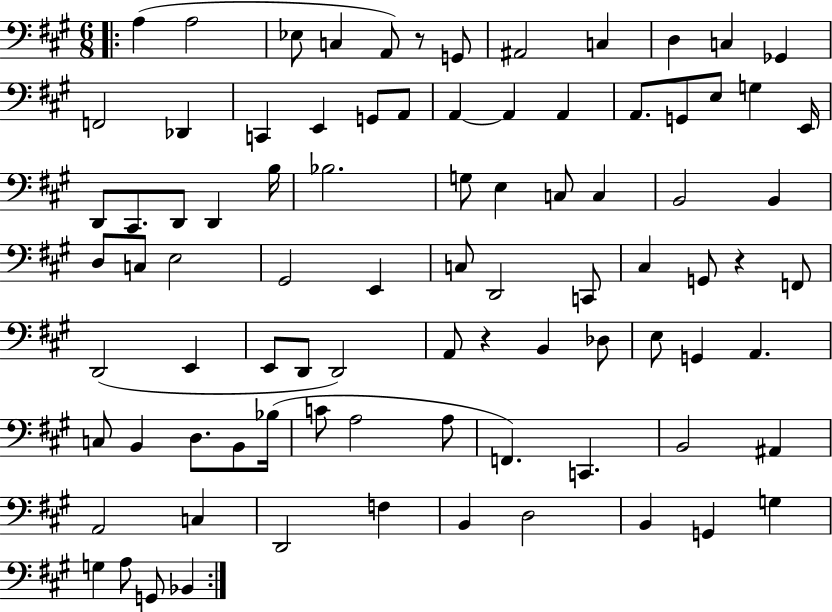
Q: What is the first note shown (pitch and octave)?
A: A3